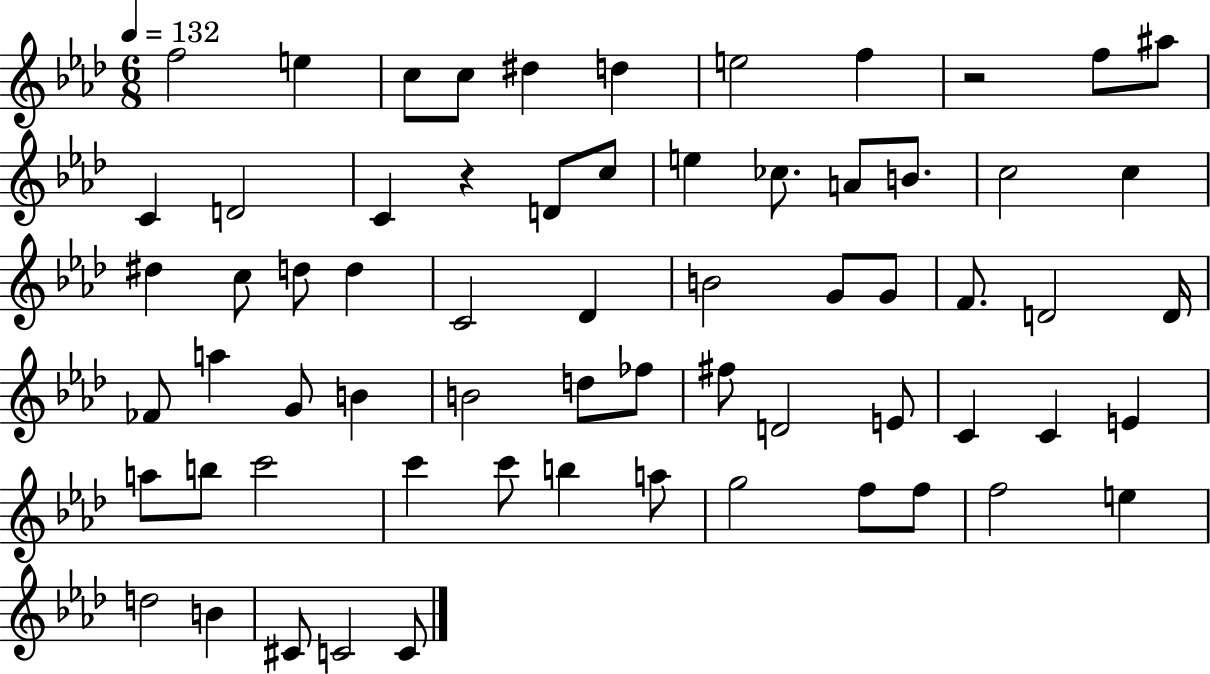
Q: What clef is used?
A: treble